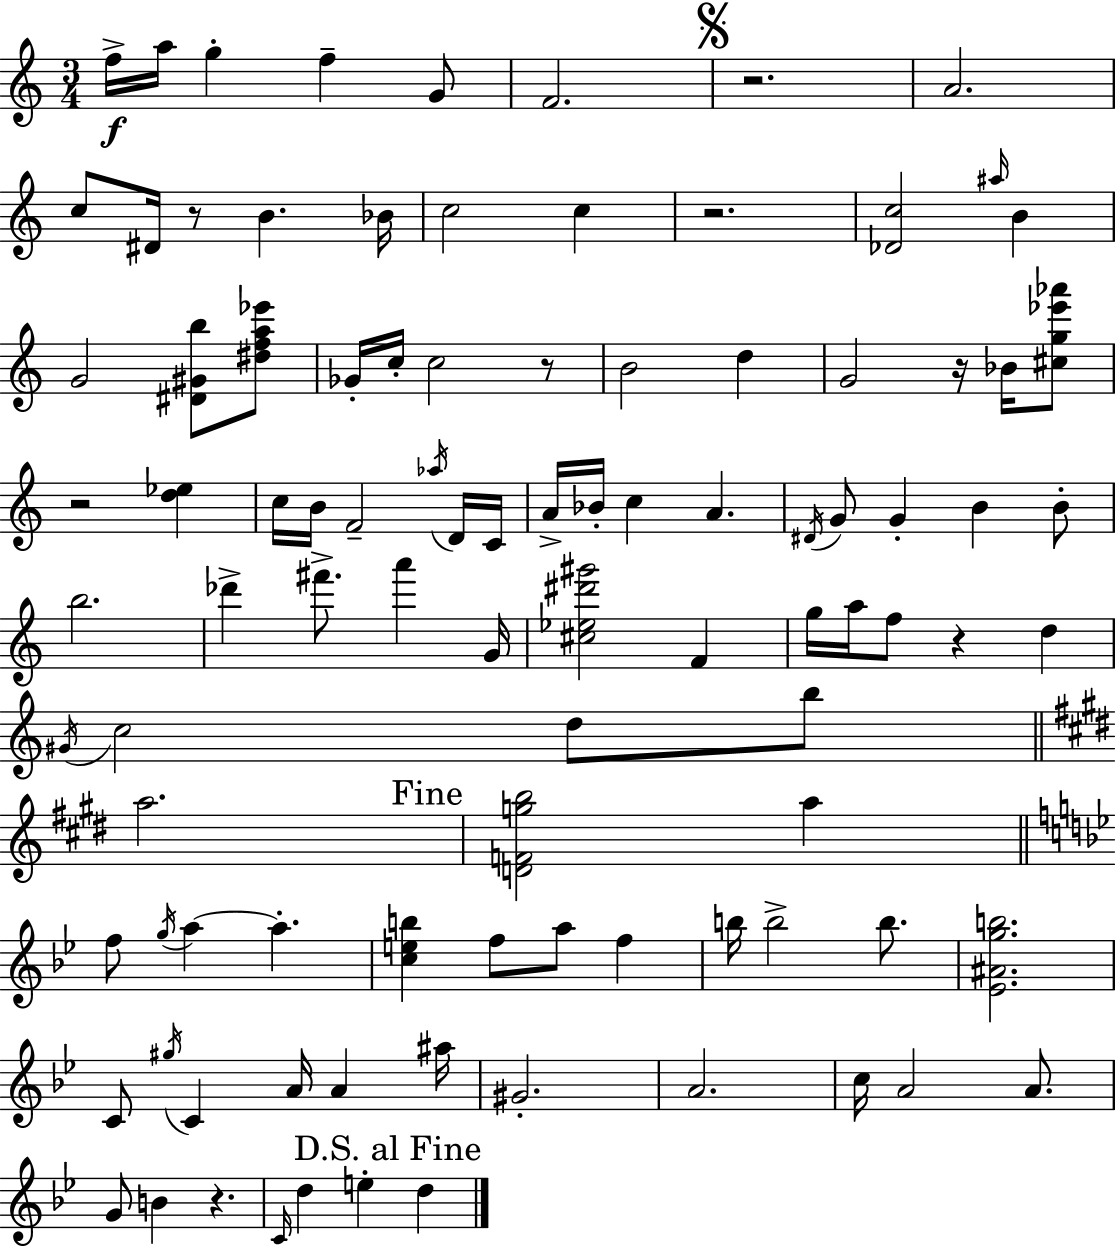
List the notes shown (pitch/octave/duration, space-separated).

F5/s A5/s G5/q F5/q G4/e F4/h. R/h. A4/h. C5/e D#4/s R/e B4/q. Bb4/s C5/h C5/q R/h. [Db4,C5]/h {A#5/s} B4/q G4/h [D#4,G#4,B5]/e [D#5,F5,A5,Eb6]/e Gb4/s C5/s C5/h R/e B4/h D5/q G4/h R/s Bb4/s [C#5,G5,Eb6,Ab6]/e R/h [D5,Eb5]/q C5/s B4/s F4/h {Ab5/s} D4/s C4/s A4/s Bb4/s C5/q A4/q. {D#4/s} G4/e G4/q B4/q B4/e B5/h. Db6/q F#6/e. A6/q G4/s [C#5,Eb5,D#6,G#6]/h F4/q G5/s A5/s F5/e R/q D5/q {G#4/s} C5/h D5/e B5/e A5/h. [D4,F4,G5,B5]/h A5/q F5/e {G5/s} A5/q A5/q. [C5,E5,B5]/q F5/e A5/e F5/q B5/s B5/h B5/e. [Eb4,A#4,G5,B5]/h. C4/e {G#5/s} C4/q A4/s A4/q A#5/s G#4/h. A4/h. C5/s A4/h A4/e. G4/e B4/q R/q. {C4/s} D5/q E5/q D5/q